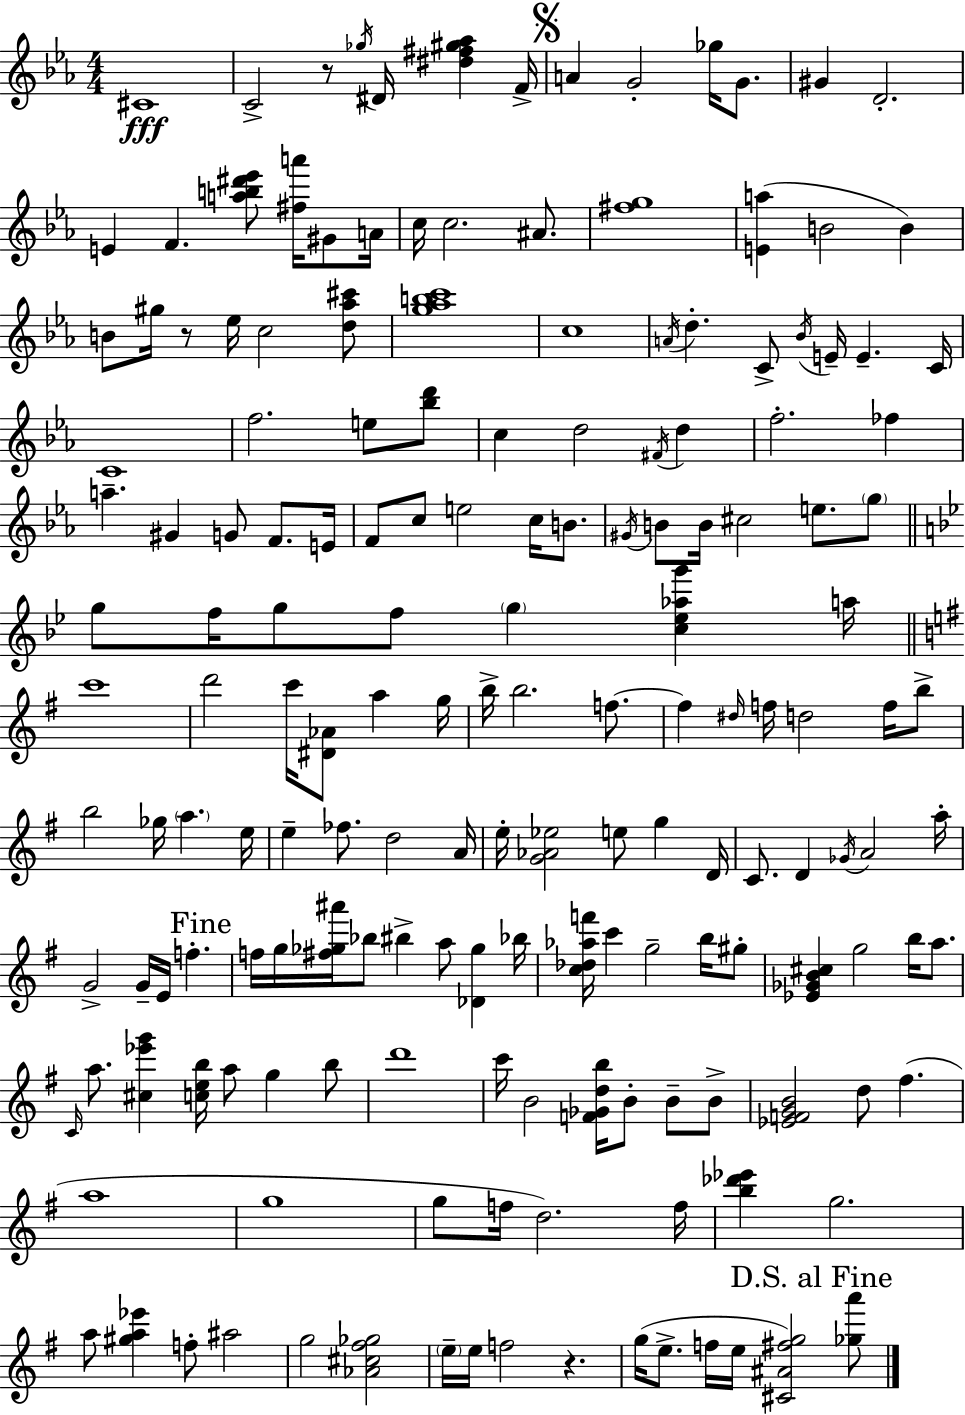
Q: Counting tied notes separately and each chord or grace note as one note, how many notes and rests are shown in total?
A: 169